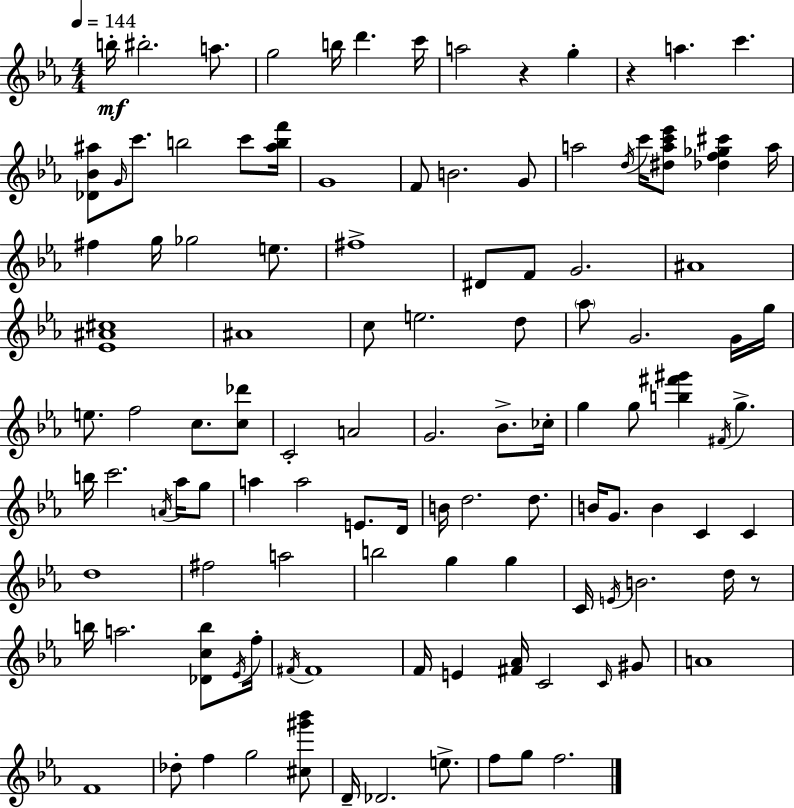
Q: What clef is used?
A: treble